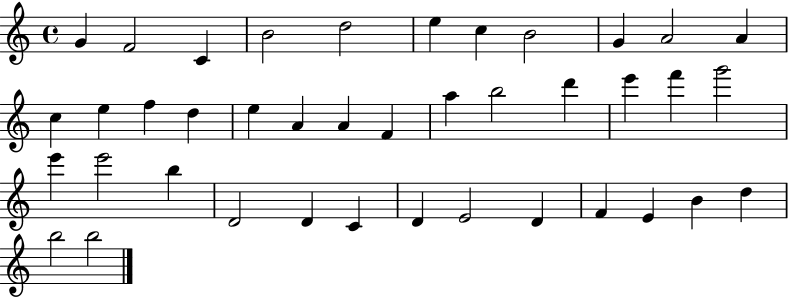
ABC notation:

X:1
T:
M:C
L:1/8
K:C
G2 F4 C2 | B4 d4 | e2 c2 B4 | G2 A4 A2 |
c2 e2 f2 d2 | e2 A2 A2 F2 | a2 b4 d'2 | e'2 f'2 g'4 |
e'2 e'4 b2 | D4 D2 C2 | D2 E4 D2 | F2 E2 B2 d2 |
b4 b4 |]